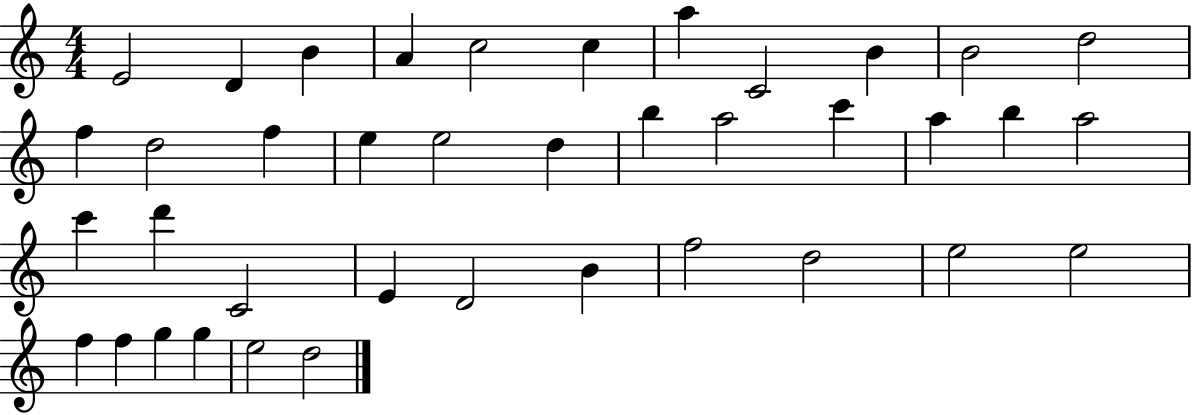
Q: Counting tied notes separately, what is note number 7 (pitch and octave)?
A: A5